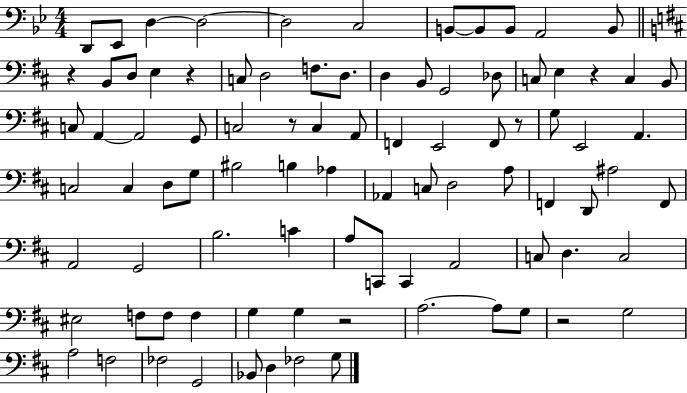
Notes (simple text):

D2/e Eb2/e D3/q D3/h D3/h C3/h B2/e B2/e B2/e A2/h B2/e R/q B2/e D3/e E3/q R/q C3/e D3/h F3/e. D3/e. D3/q B2/e G2/h Db3/e C3/e E3/q R/q C3/q B2/e C3/e A2/q A2/h G2/e C3/h R/e C3/q A2/e F2/q E2/h F2/e R/e G3/e E2/h A2/q. C3/h C3/q D3/e G3/e B#3/h B3/q Ab3/q Ab2/q C3/e D3/h A3/e F2/q D2/e A#3/h F2/e A2/h G2/h B3/h. C4/q A3/e C2/e C2/q A2/h C3/e D3/q. C3/h E#3/h F3/e F3/e F3/q G3/q G3/q R/h A3/h. A3/e G3/e R/h G3/h A3/h F3/h Fb3/h G2/h Bb2/e D3/q Fb3/h G3/e